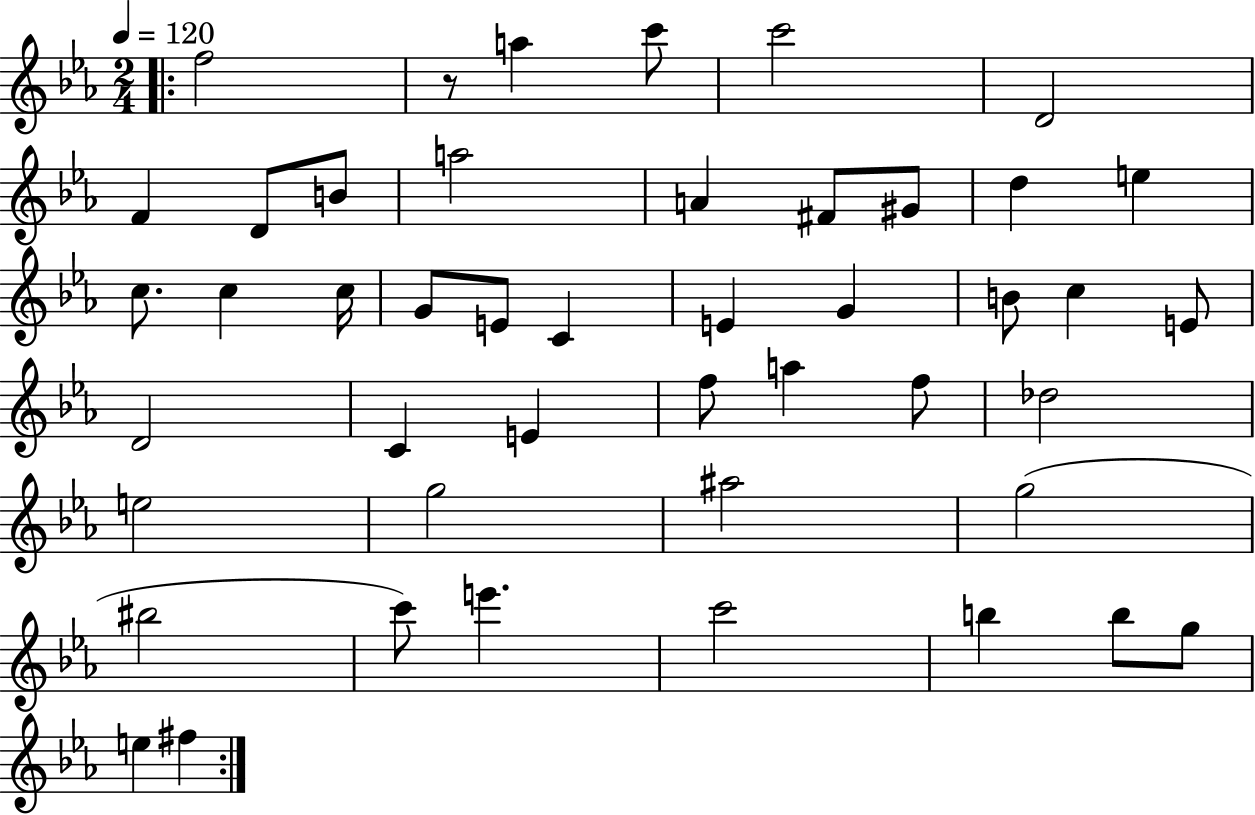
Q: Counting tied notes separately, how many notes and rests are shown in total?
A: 46